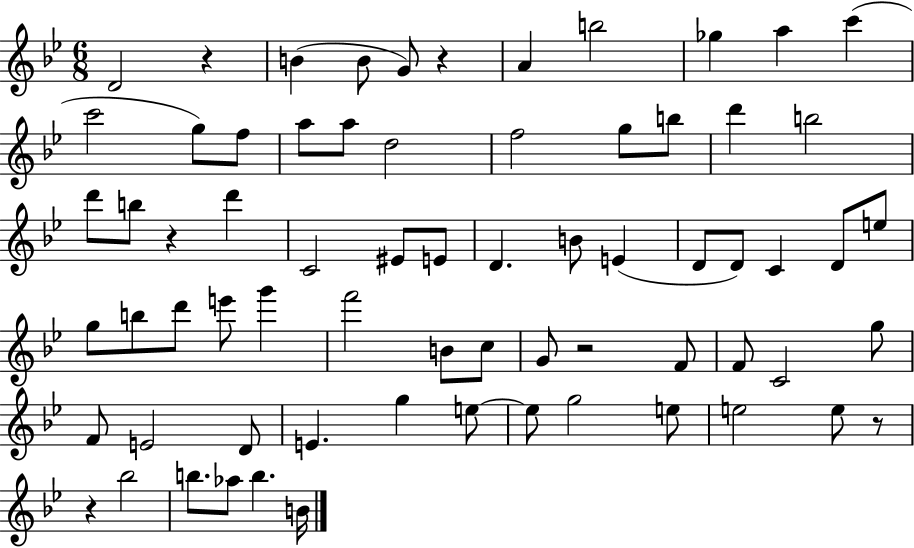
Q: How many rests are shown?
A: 6